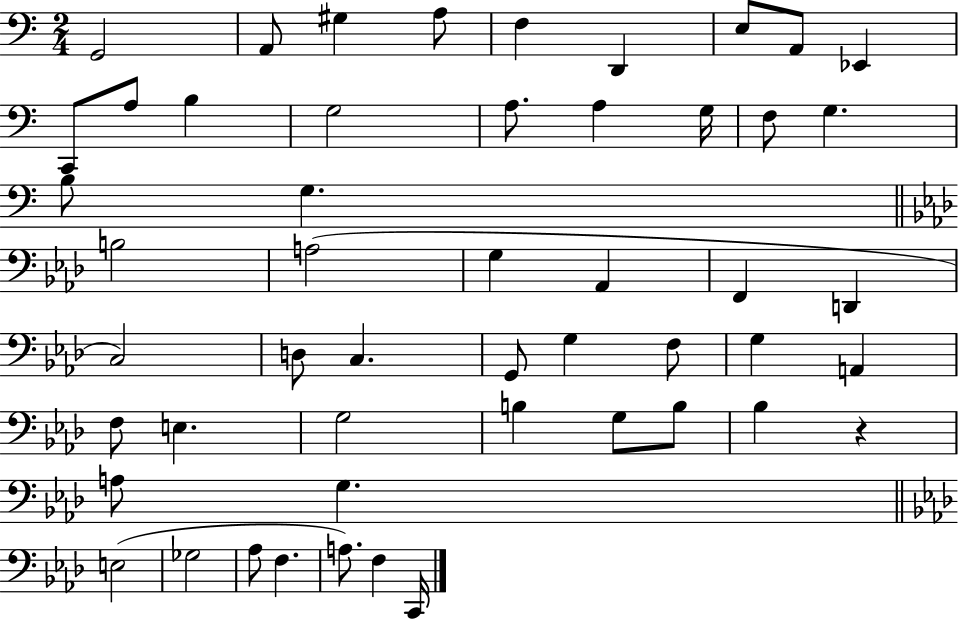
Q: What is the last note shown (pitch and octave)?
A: C2